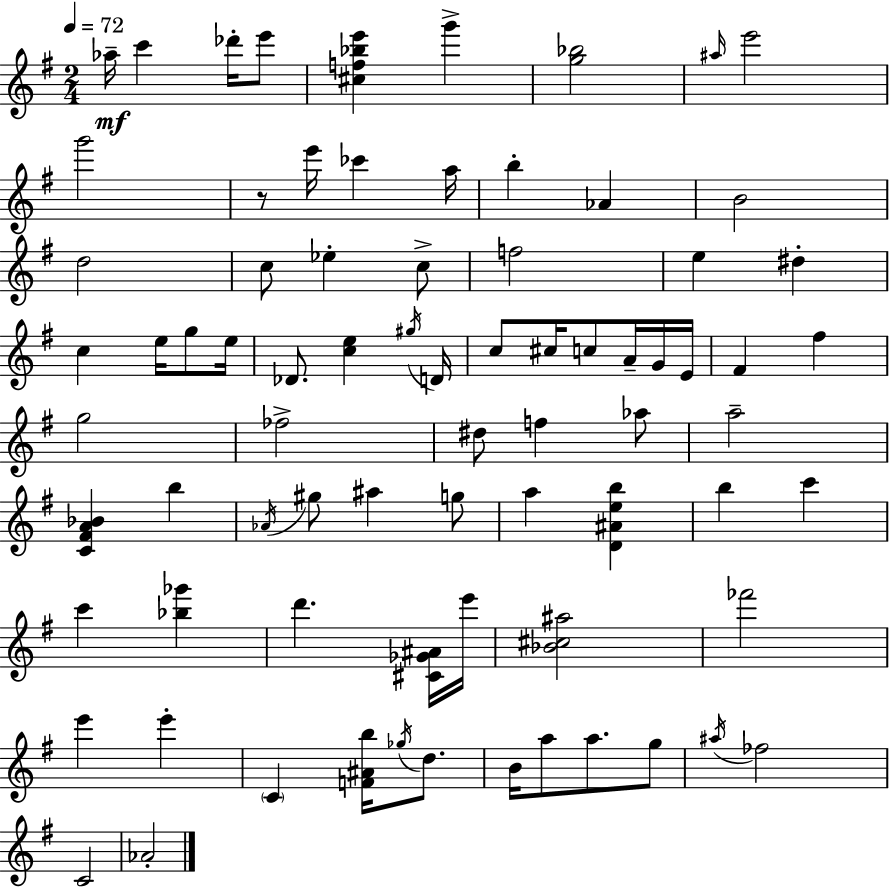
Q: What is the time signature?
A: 2/4